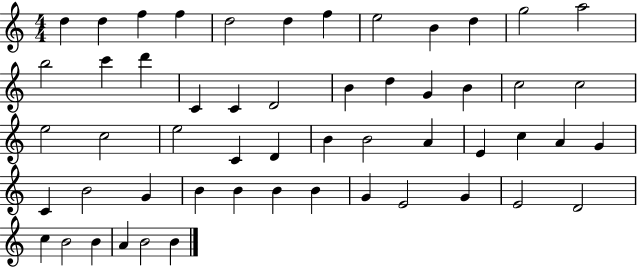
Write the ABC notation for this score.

X:1
T:
M:4/4
L:1/8
K:C
d2 d2 f2 f2 | d4 d2 f2 | e4 B2 d2 | g4 a4 |
b4 c'2 d'2 | C2 C2 D4 | B2 d2 G2 B2 | c4 c4 |
e4 c4 | e4 C2 D2 | B2 B4 A2 | E2 c2 A2 G2 |
C2 B4 G2 | B2 B2 B2 B2 | G2 E4 G2 | E4 D4 |
c2 B4 B2 | A2 B4 B2 |]